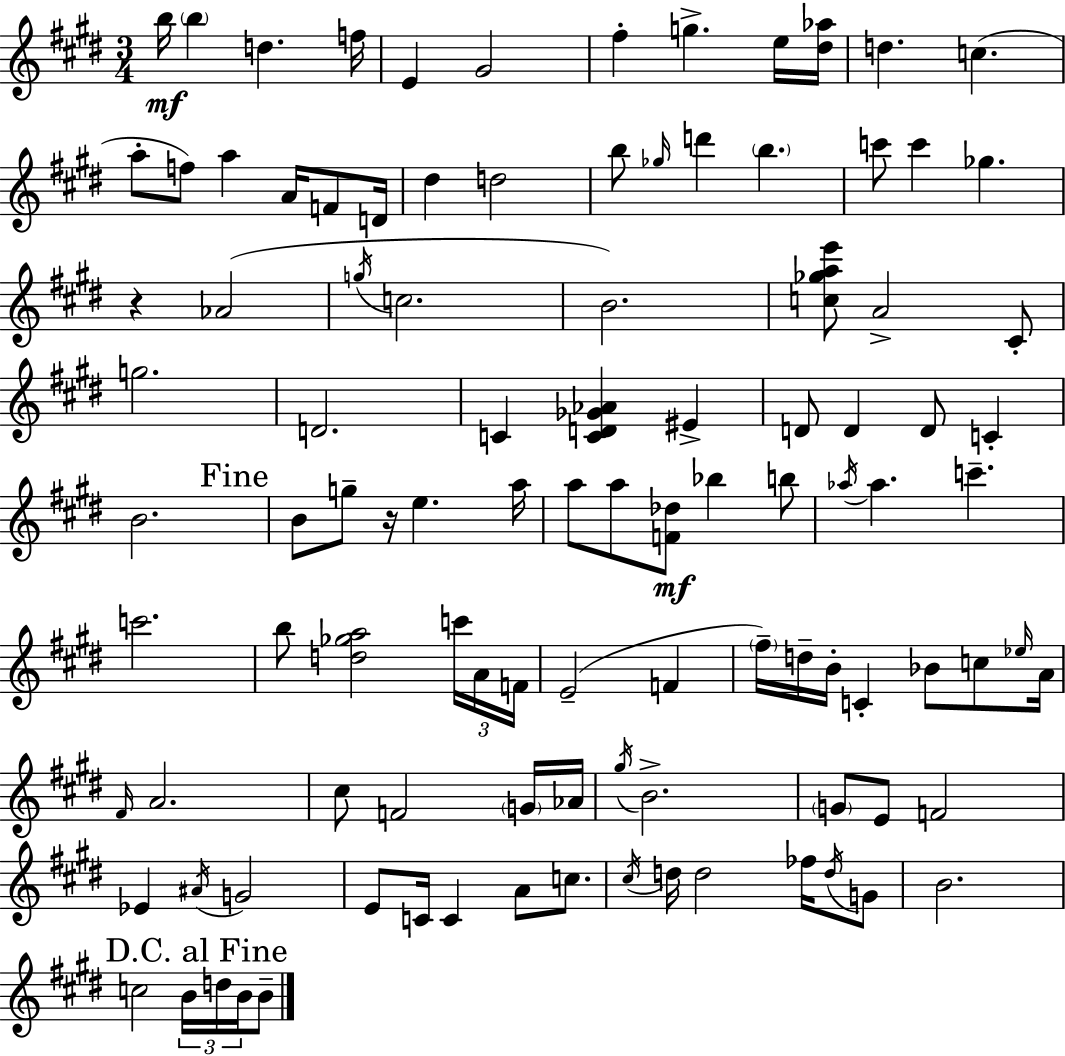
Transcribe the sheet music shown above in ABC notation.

X:1
T:
M:3/4
L:1/8
K:E
!mf!b/2 b2 =d3 =f/2 | E2 G4 | .f2 !accent!=g3 e/2 [d_a]/2 | =d3 (=c3 |
.a =f) a2 A/2 =F =D/2 | d2 =d4 | b {_g/2} =d'2 b3 | =c' =c'2 _g3 |
z2 (_A4 | {/=g/2} =c6 | B6) | [=c_gae'] !accent!A4 .^C |
=g6 | =D6 | =C2 [=C=D_G_A]2 !accent!^E2 | =D =D2 =D .=C2 |
B6 "^Fine"| B !tenuto!=g z/2 e3 a/2 | a a !mf![=F_d] _b2 =b | {/_a/2} _a3 !tenuto!=c'3 |
=c'6 | b [=d_ga]4 (3=c'/2 A/2 =F/2 | (!tenuto!E4 =F2 | !tenuto!f/2) !tenuto!=d/2 .B/2 .=C2 _B =c {_e/2} A/2 |
{F/2} A6 | c =F4 =G/2 _A/2 | {/g/2} !accent!B6 | =G E =F4 |
_E2 {/^A/2} =G4 | E =C/2 =C2 A =c3/2 | {/c/2} =d/2 =d4 _f/2 {/=d/2} =G | B6 |
=c4 (3B/2 =d/2 B/2 !tenuto!B "^D.C. al Fine"|]